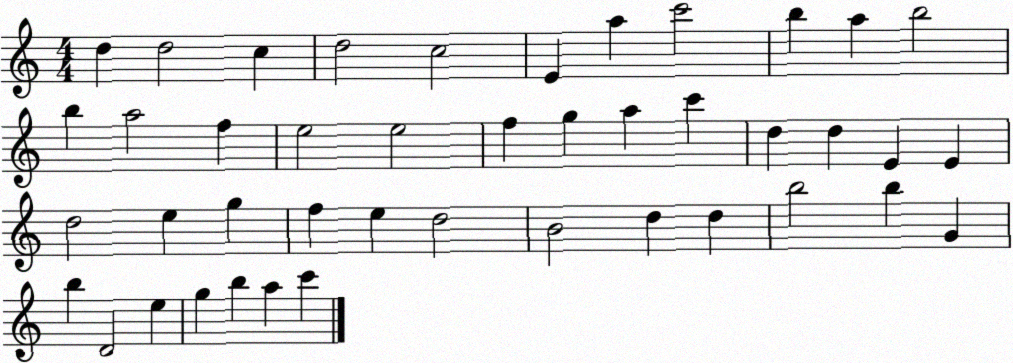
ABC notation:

X:1
T:
M:4/4
L:1/8
K:C
d2 d4 c2 | d4 c4 | E2 a2 c'4 | b2 a2 b4 |
b2 a4 f2 | e4 e4 | f2 g2 a2 c'2 | d2 d2 E2 E2 |
d4 e2 g2 | f2 e2 d4 | B4 d2 d2 | b4 b2 G2 |
b2 D4 e2 | g2 b2 a2 c'2 |]